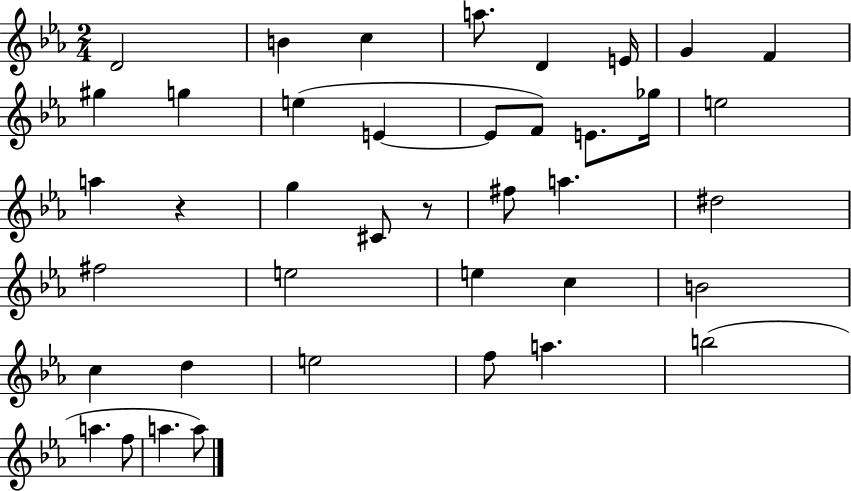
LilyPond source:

{
  \clef treble
  \numericTimeSignature
  \time 2/4
  \key ees \major
  d'2 | b'4 c''4 | a''8. d'4 e'16 | g'4 f'4 | \break gis''4 g''4 | e''4( e'4~ | e'8 f'8) e'8. ges''16 | e''2 | \break a''4 r4 | g''4 cis'8 r8 | fis''8 a''4. | dis''2 | \break fis''2 | e''2 | e''4 c''4 | b'2 | \break c''4 d''4 | e''2 | f''8 a''4. | b''2( | \break a''4. f''8 | a''4. a''8) | \bar "|."
}